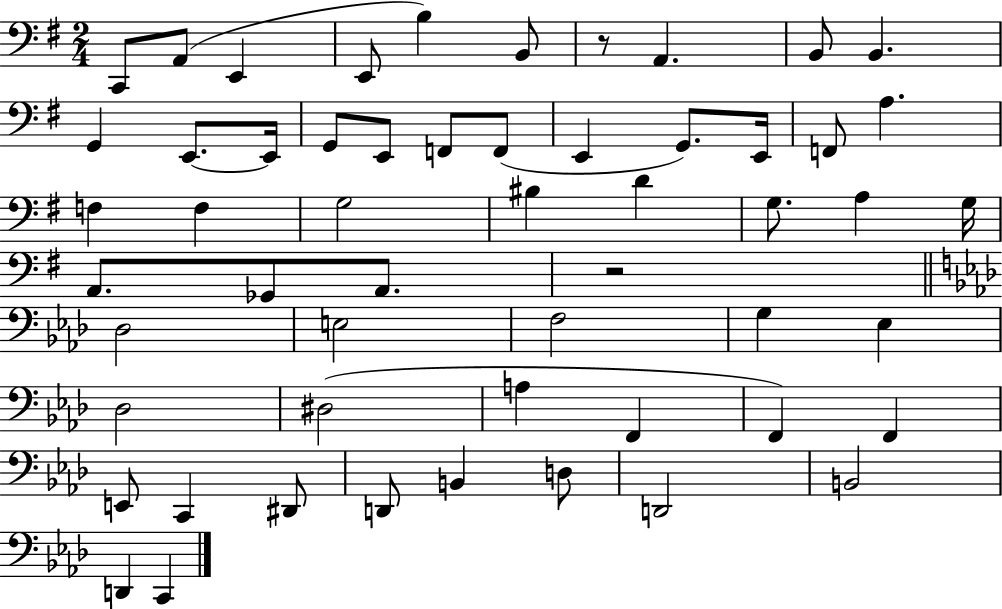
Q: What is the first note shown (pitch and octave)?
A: C2